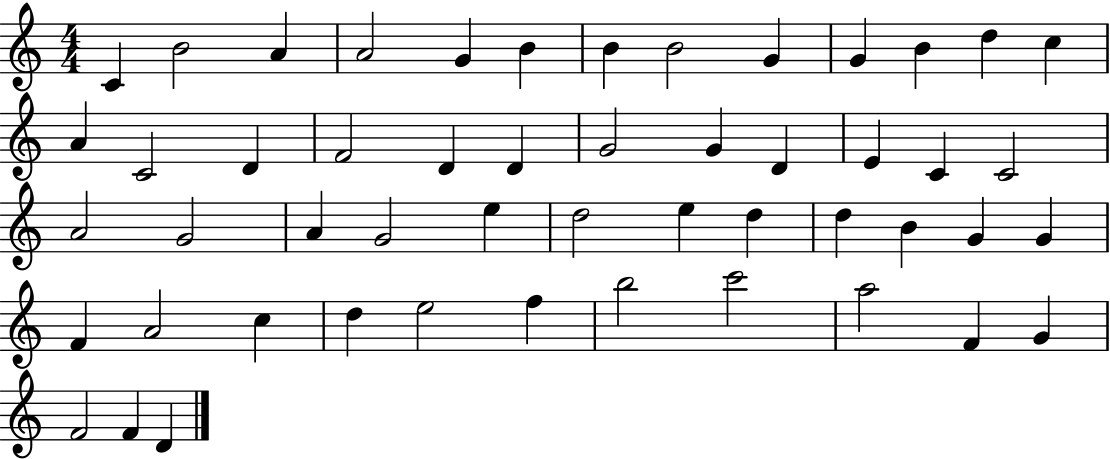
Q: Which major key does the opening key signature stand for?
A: C major